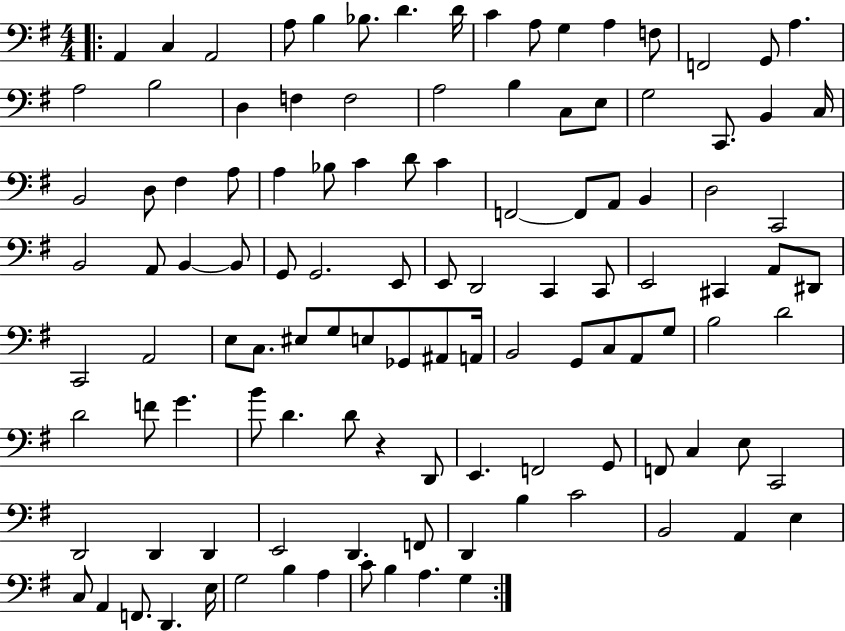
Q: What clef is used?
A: bass